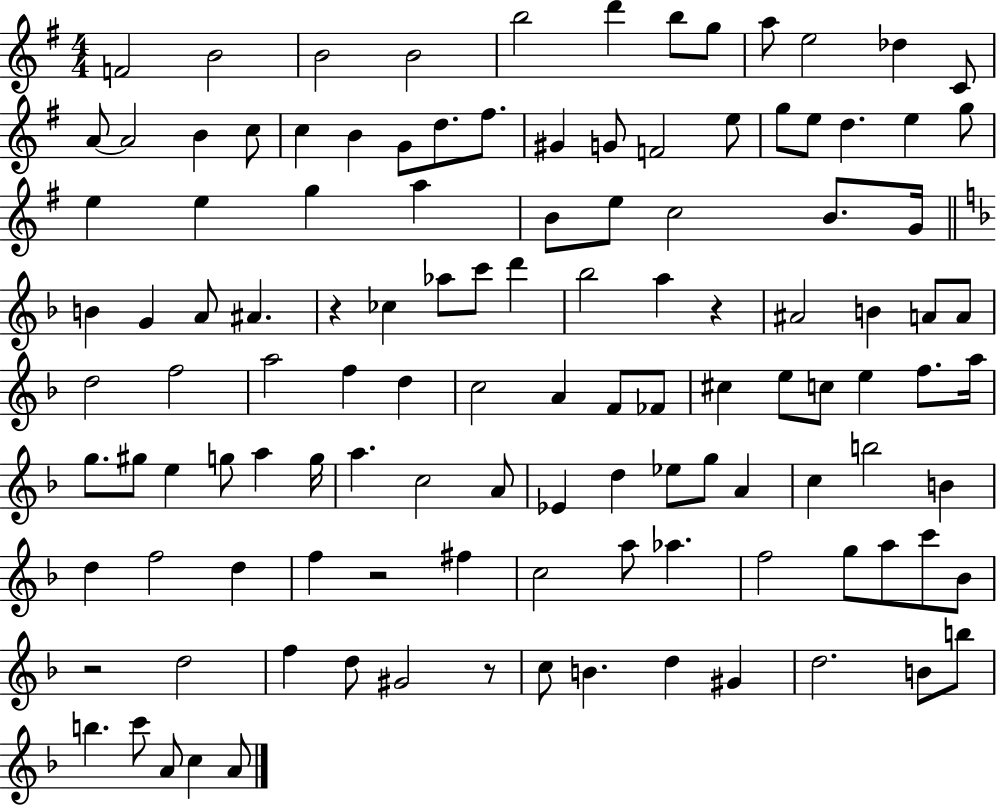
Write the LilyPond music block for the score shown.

{
  \clef treble
  \numericTimeSignature
  \time 4/4
  \key g \major
  f'2 b'2 | b'2 b'2 | b''2 d'''4 b''8 g''8 | a''8 e''2 des''4 c'8 | \break a'8~ a'2 b'4 c''8 | c''4 b'4 g'8 d''8. fis''8. | gis'4 g'8 f'2 e''8 | g''8 e''8 d''4. e''4 g''8 | \break e''4 e''4 g''4 a''4 | b'8 e''8 c''2 b'8. g'16 | \bar "||" \break \key f \major b'4 g'4 a'8 ais'4. | r4 ces''4 aes''8 c'''8 d'''4 | bes''2 a''4 r4 | ais'2 b'4 a'8 a'8 | \break d''2 f''2 | a''2 f''4 d''4 | c''2 a'4 f'8 fes'8 | cis''4 e''8 c''8 e''4 f''8. a''16 | \break g''8. gis''8 e''4 g''8 a''4 g''16 | a''4. c''2 a'8 | ees'4 d''4 ees''8 g''8 a'4 | c''4 b''2 b'4 | \break d''4 f''2 d''4 | f''4 r2 fis''4 | c''2 a''8 aes''4. | f''2 g''8 a''8 c'''8 bes'8 | \break r2 d''2 | f''4 d''8 gis'2 r8 | c''8 b'4. d''4 gis'4 | d''2. b'8 b''8 | \break b''4. c'''8 a'8 c''4 a'8 | \bar "|."
}